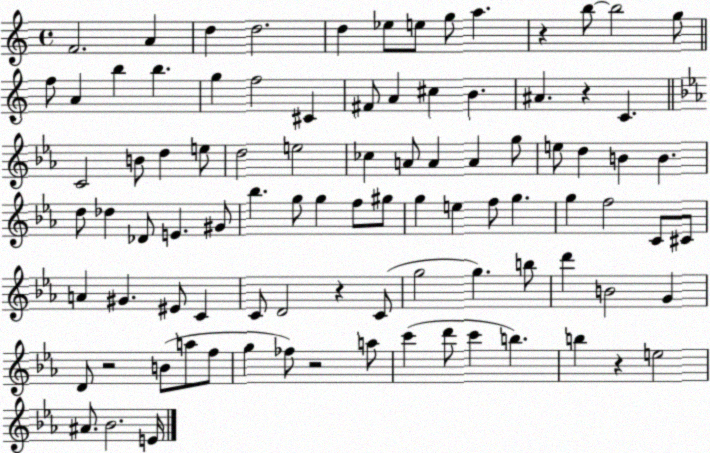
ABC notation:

X:1
T:
M:C
L:1/8
K:C
F6 A2 | d2 d6 | d2 _e =e g a3 | z2 b- b4 g ||
K:C
f A2 b2 b3 | g2 f4 ^C2 | ^F A2 ^c2 B3 | ^A3 z2 C3 ||
K:Eb
C4 =B d2 =e | d4 =e4 | _c2 =A =A2 =A2 g | =e d2 =B2 =B3 |
d _d2 _D =E3 ^G | b3 g g2 f ^g | g2 =e2 f g3 | g2 f4 C ^C |
=A2 ^G3 ^E C2 | C D4 z2 (C | g4 g3) =b | d'2 =B4 G2 |
D z4 (=B =a f | g2 _f) z4 =a | (c'2 d' c'2 =b3) | =b2 z2 =e4 |
^A3/2 B6 =E/2 |]